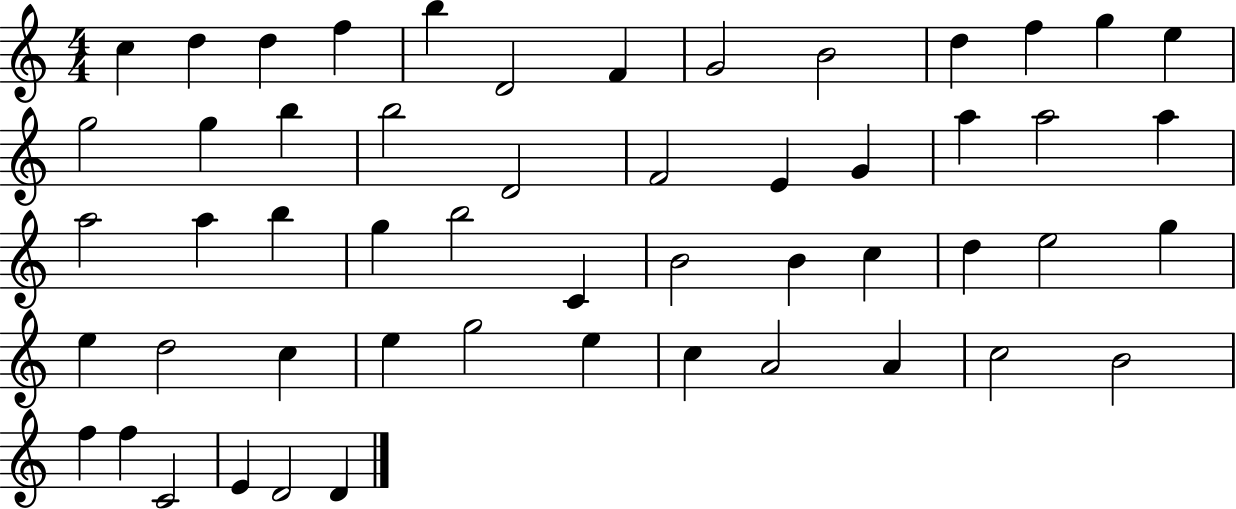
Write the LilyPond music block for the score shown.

{
  \clef treble
  \numericTimeSignature
  \time 4/4
  \key c \major
  c''4 d''4 d''4 f''4 | b''4 d'2 f'4 | g'2 b'2 | d''4 f''4 g''4 e''4 | \break g''2 g''4 b''4 | b''2 d'2 | f'2 e'4 g'4 | a''4 a''2 a''4 | \break a''2 a''4 b''4 | g''4 b''2 c'4 | b'2 b'4 c''4 | d''4 e''2 g''4 | \break e''4 d''2 c''4 | e''4 g''2 e''4 | c''4 a'2 a'4 | c''2 b'2 | \break f''4 f''4 c'2 | e'4 d'2 d'4 | \bar "|."
}